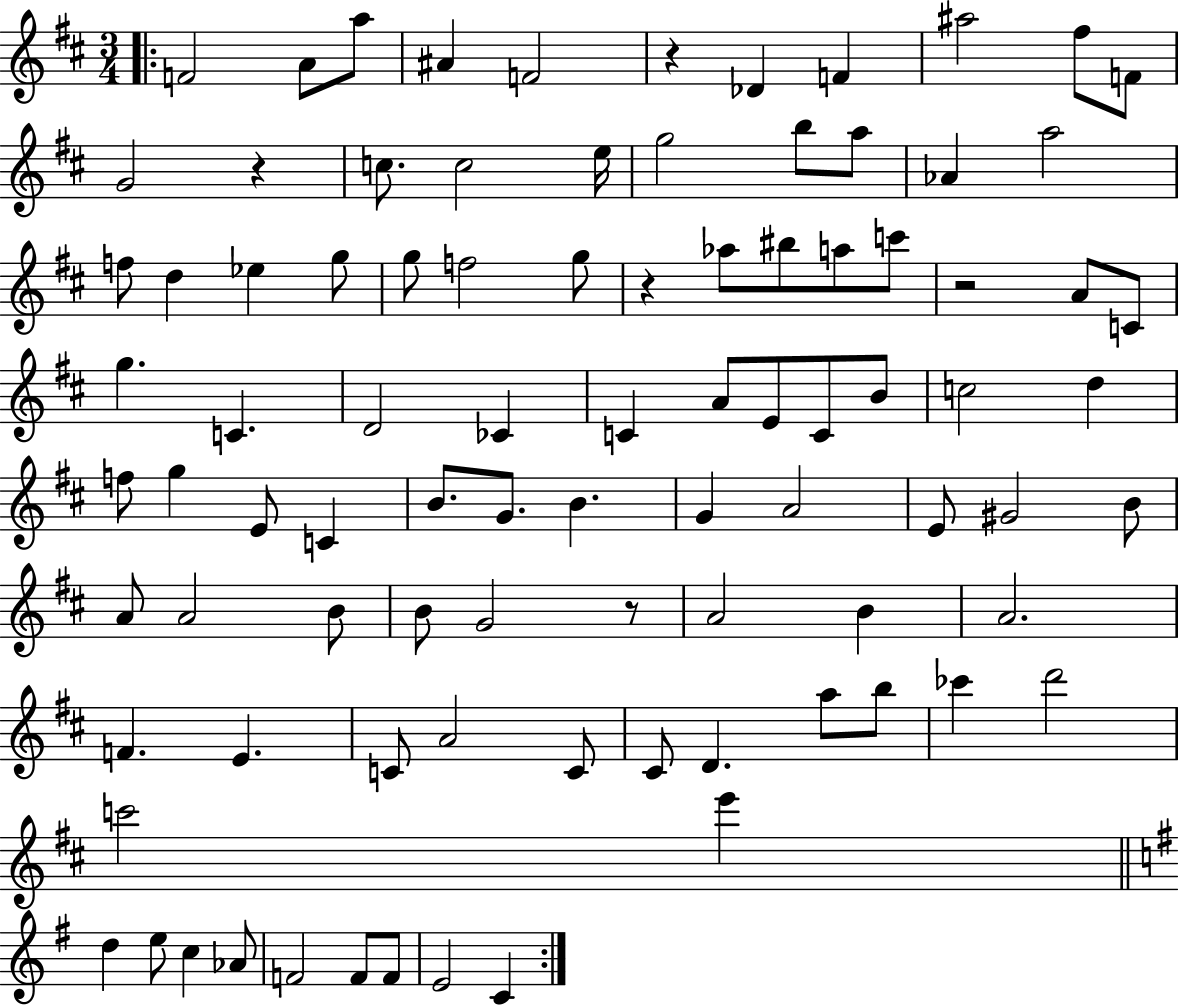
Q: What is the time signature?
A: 3/4